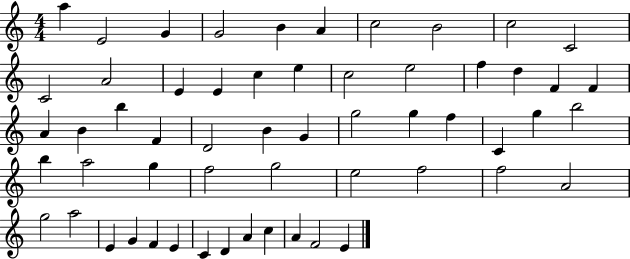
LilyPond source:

{
  \clef treble
  \numericTimeSignature
  \time 4/4
  \key c \major
  a''4 e'2 g'4 | g'2 b'4 a'4 | c''2 b'2 | c''2 c'2 | \break c'2 a'2 | e'4 e'4 c''4 e''4 | c''2 e''2 | f''4 d''4 f'4 f'4 | \break a'4 b'4 b''4 f'4 | d'2 b'4 g'4 | g''2 g''4 f''4 | c'4 g''4 b''2 | \break b''4 a''2 g''4 | f''2 g''2 | e''2 f''2 | f''2 a'2 | \break g''2 a''2 | e'4 g'4 f'4 e'4 | c'4 d'4 a'4 c''4 | a'4 f'2 e'4 | \break \bar "|."
}